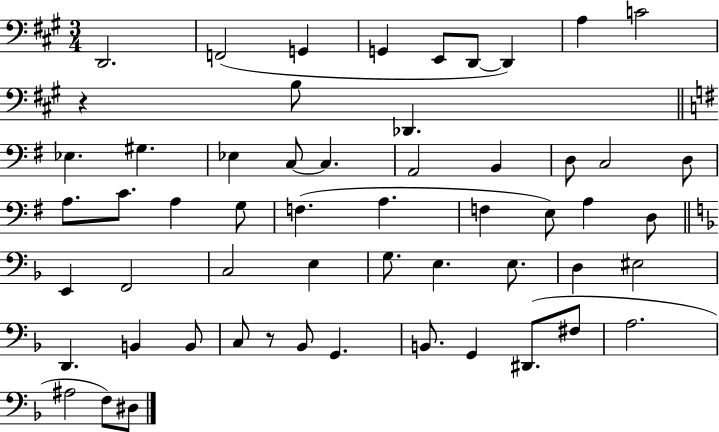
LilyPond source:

{
  \clef bass
  \numericTimeSignature
  \time 3/4
  \key a \major
  d,2. | f,2( g,4 | g,4 e,8 d,8~ d,4) | a4 c'2 | \break r4 b8 des,4. | \bar "||" \break \key e \minor ees4. gis4. | ees4 c8~ c4. | a,2 b,4 | d8 c2 d8 | \break a8. c'8. a4 g8 | f4.( a4. | f4 e8) a4 d8 | \bar "||" \break \key f \major e,4 f,2 | c2 e4 | g8. e4. e8. | d4 eis2 | \break d,4. b,4 b,8 | c8 r8 bes,8 g,4. | b,8. g,4 dis,8.( fis8 | a2. | \break ais2 f8) dis8 | \bar "|."
}